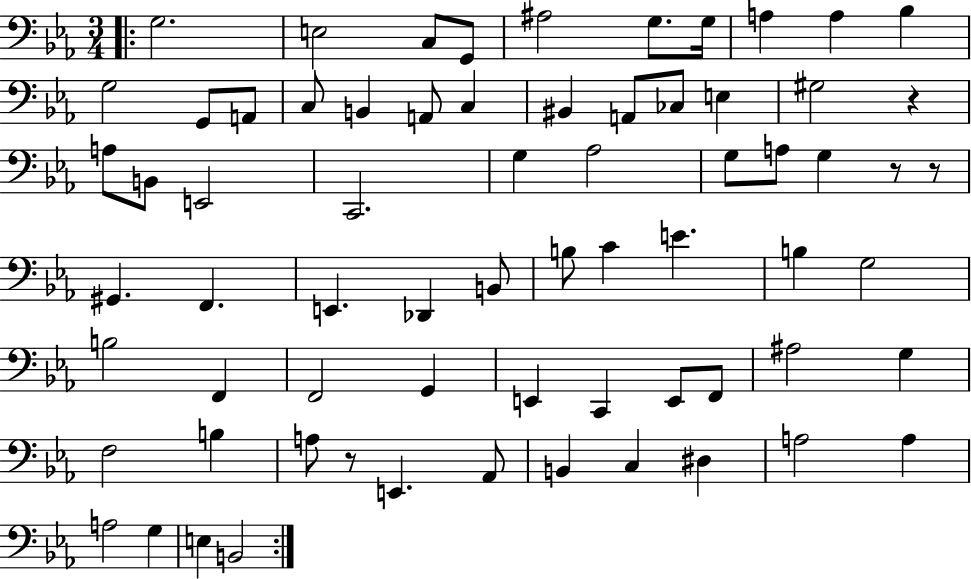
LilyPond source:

{
  \clef bass
  \numericTimeSignature
  \time 3/4
  \key ees \major
  \repeat volta 2 { \bar ".|:" g2. | e2 c8 g,8 | ais2 g8. g16 | a4 a4 bes4 | \break g2 g,8 a,8 | c8 b,4 a,8 c4 | bis,4 a,8 ces8 e4 | gis2 r4 | \break a8 b,8 e,2 | c,2. | g4 aes2 | g8 a8 g4 r8 r8 | \break gis,4. f,4. | e,4. des,4 b,8 | b8 c'4 e'4. | b4 g2 | \break b2 f,4 | f,2 g,4 | e,4 c,4 e,8 f,8 | ais2 g4 | \break f2 b4 | a8 r8 e,4. aes,8 | b,4 c4 dis4 | a2 a4 | \break a2 g4 | e4 b,2 | }
}